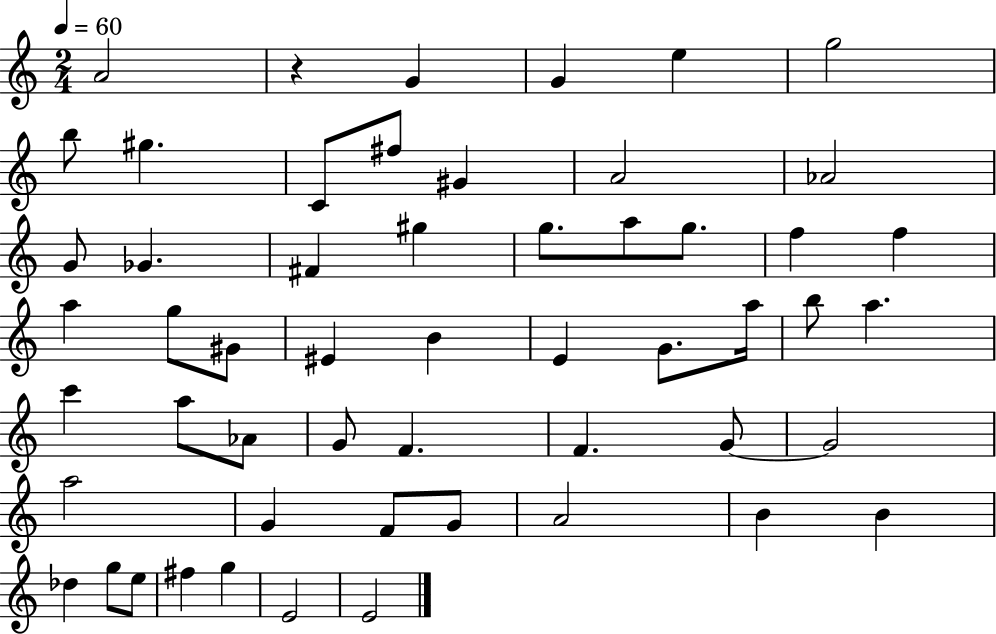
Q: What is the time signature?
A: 2/4